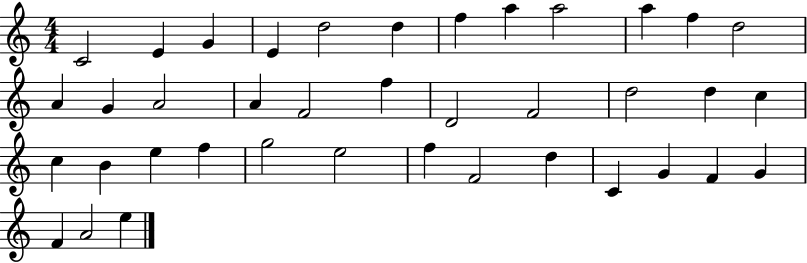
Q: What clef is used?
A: treble